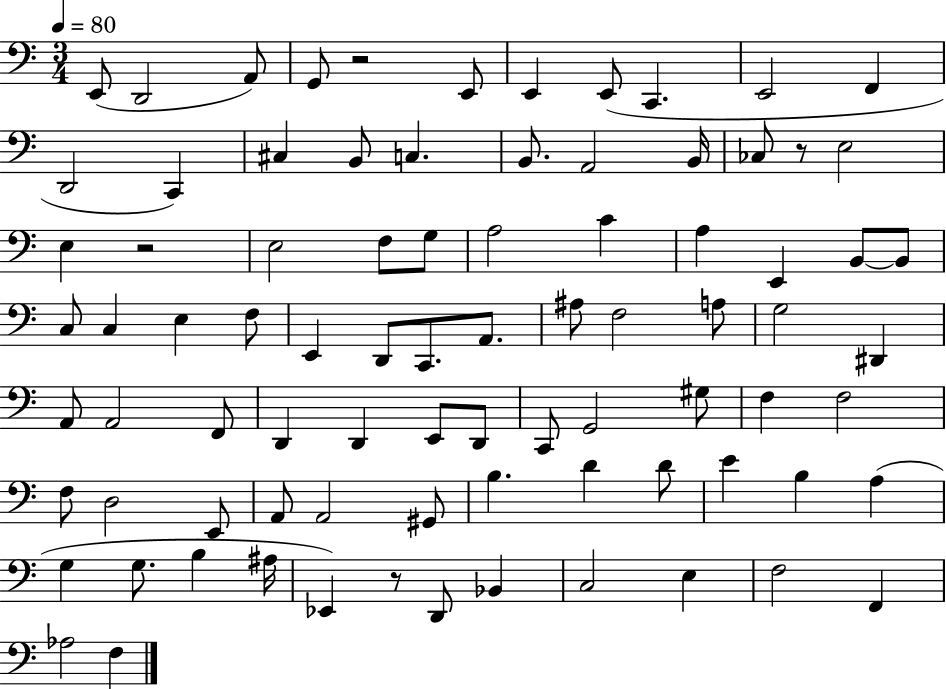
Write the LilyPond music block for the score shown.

{
  \clef bass
  \numericTimeSignature
  \time 3/4
  \key c \major
  \tempo 4 = 80
  e,8( d,2 a,8) | g,8 r2 e,8 | e,4 e,8( c,4. | e,2 f,4 | \break d,2 c,4) | cis4 b,8 c4. | b,8. a,2 b,16 | ces8 r8 e2 | \break e4 r2 | e2 f8 g8 | a2 c'4 | a4 e,4 b,8~ b,8 | \break c8 c4 e4 f8 | e,4 d,8 c,8. a,8. | ais8 f2 a8 | g2 dis,4 | \break a,8 a,2 f,8 | d,4 d,4 e,8 d,8 | c,8 g,2 gis8 | f4 f2 | \break f8 d2 e,8 | a,8 a,2 gis,8 | b4. d'4 d'8 | e'4 b4 a4( | \break g4 g8. b4 ais16 | ees,4) r8 d,8 bes,4 | c2 e4 | f2 f,4 | \break aes2 f4 | \bar "|."
}